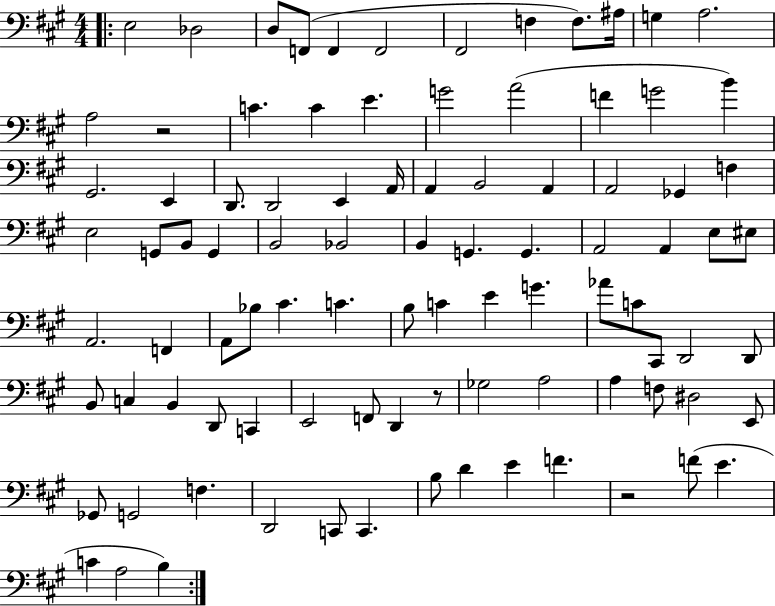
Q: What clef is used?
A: bass